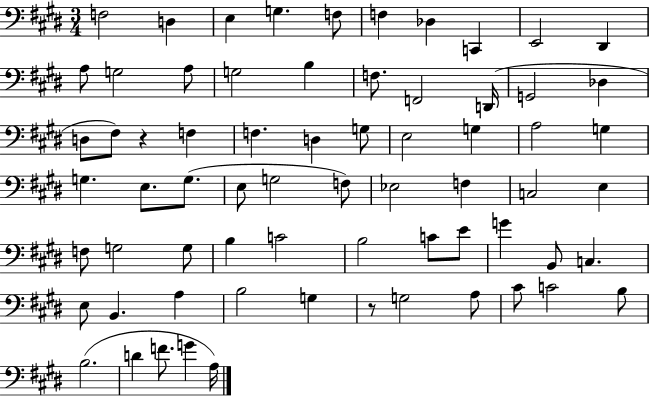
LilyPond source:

{
  \clef bass
  \numericTimeSignature
  \time 3/4
  \key e \major
  f2 d4 | e4 g4. f8 | f4 des4 c,4 | e,2 dis,4 | \break a8 g2 a8 | g2 b4 | f8. f,2 d,16( | g,2 des4 | \break d8 fis8) r4 f4 | f4. d4 g8 | e2 g4 | a2 g4 | \break g4. e8. g8.( | e8 g2 f8) | ees2 f4 | c2 e4 | \break f8 g2 g8 | b4 c'2 | b2 c'8 e'8 | g'4 b,8 c4. | \break e8 b,4. a4 | b2 g4 | r8 g2 a8 | cis'8 c'2 b8 | \break b2.( | d'4 f'8. g'4 a16) | \bar "|."
}